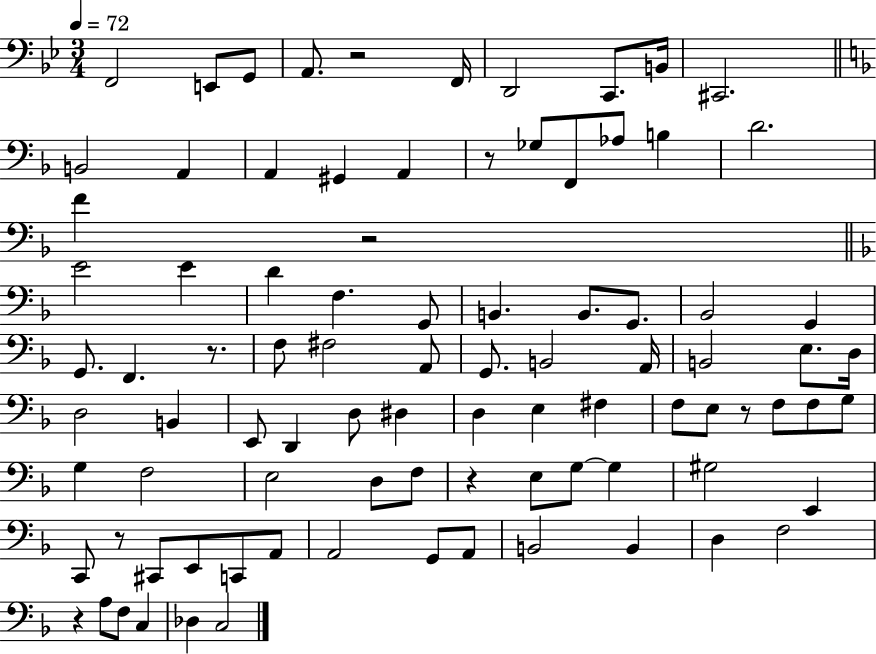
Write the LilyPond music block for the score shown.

{
  \clef bass
  \numericTimeSignature
  \time 3/4
  \key bes \major
  \tempo 4 = 72
  f,2 e,8 g,8 | a,8. r2 f,16 | d,2 c,8. b,16 | cis,2. | \break \bar "||" \break \key f \major b,2 a,4 | a,4 gis,4 a,4 | r8 ges8 f,8 aes8 b4 | d'2. | \break f'4 r2 | \bar "||" \break \key f \major e'2 e'4 | d'4 f4. g,8 | b,4. b,8. g,8. | bes,2 g,4 | \break g,8. f,4. r8. | f8 fis2 a,8 | g,8. b,2 a,16 | b,2 e8. d16 | \break d2 b,4 | e,8 d,4 d8 dis4 | d4 e4 fis4 | f8 e8 r8 f8 f8 g8 | \break g4 f2 | e2 d8 f8 | r4 e8 g8~ g4 | gis2 e,4 | \break c,8 r8 cis,8 e,8 c,8 a,8 | a,2 g,8 a,8 | b,2 b,4 | d4 f2 | \break r4 a8 f8 c4 | des4 c2 | \bar "|."
}